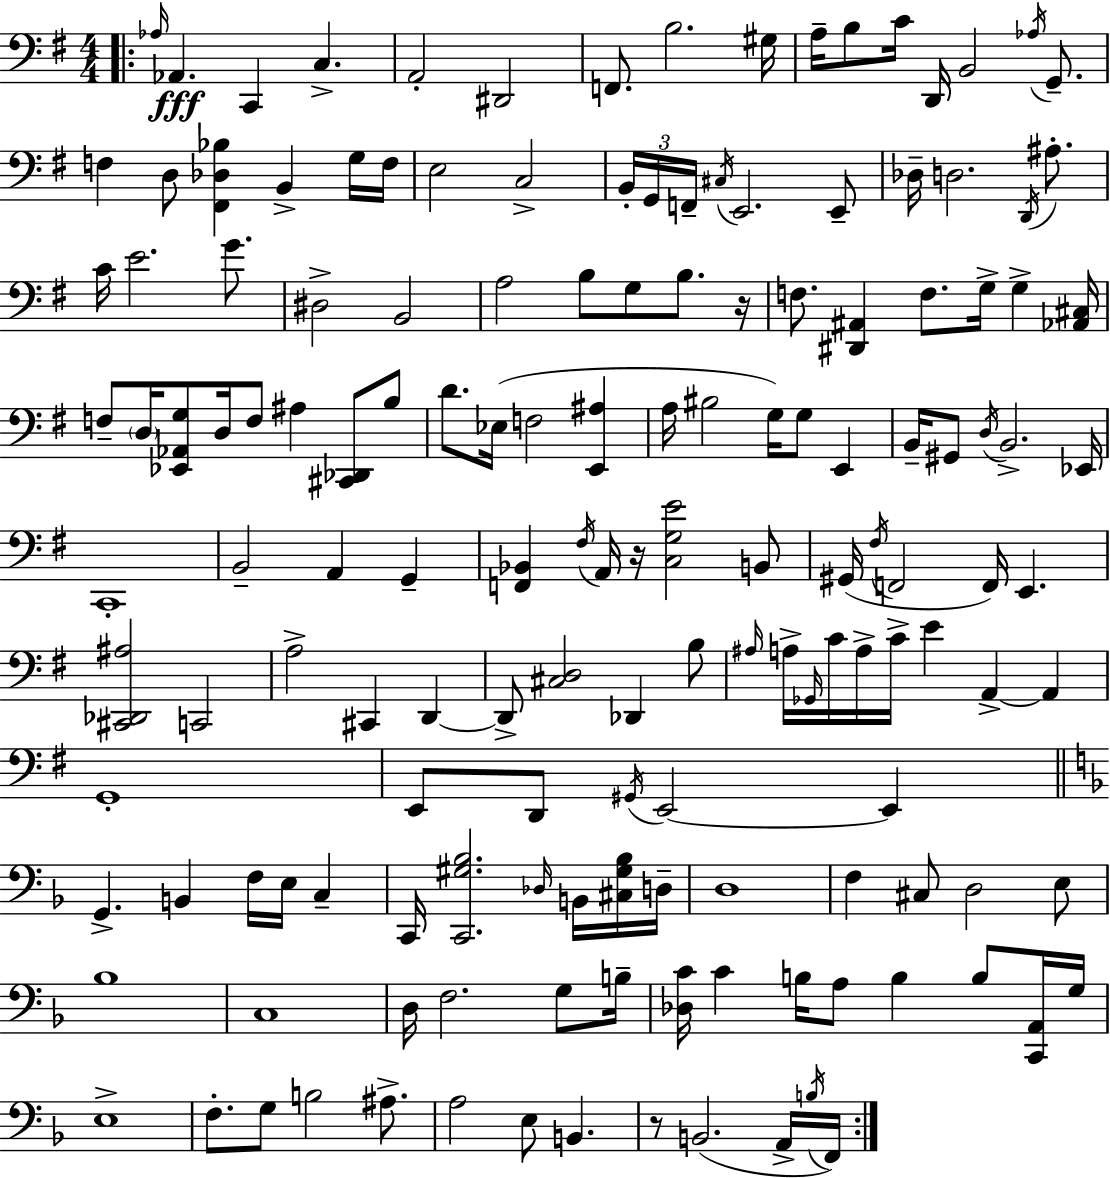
{Ab3/s} Ab2/q. C2/q C3/q. A2/h D#2/h F2/e. B3/h. G#3/s A3/s B3/e C4/s D2/s B2/h {Ab3/s} G2/e. F3/q D3/e [F#2,Db3,Bb3]/q B2/q G3/s F3/s E3/h C3/h 3(B2/s G2/s F2/s) {C#3/s} E2/h. E2/e Db3/s D3/h. {D2/s} A#3/e. C4/s E4/h. G4/e. D#3/h B2/h A3/h B3/e G3/e B3/e. R/s F3/e. [D#2,A#2]/q F3/e. G3/s G3/q [Ab2,C#3]/s F3/e D3/s [Eb2,Ab2,G3]/e D3/s F3/e A#3/q [C#2,Db2]/e B3/e D4/e. Eb3/s F3/h [E2,A#3]/q A3/s B#3/h G3/s G3/e E2/q B2/s G#2/e {D3/s} B2/h. Eb2/s C2/w B2/h A2/q G2/q [F2,Bb2]/q {F#3/s} A2/s R/s [C3,G3,E4]/h B2/e G#2/s {F#3/s} F2/h F2/s E2/q. [C#2,Db2,A#3]/h C2/h A3/h C#2/q D2/q D2/e [C#3,D3]/h Db2/q B3/e {A#3/s} A3/s {Gb2/s} C4/s A3/s C4/s E4/q A2/q A2/q G2/w E2/e D2/e {G#2/s} E2/h E2/q G2/q. B2/q F3/s E3/s C3/q C2/s [C2,G#3,Bb3]/h. {Db3/s} B2/s [C#3,G#3,Bb3]/s D3/s D3/w F3/q C#3/e D3/h E3/e Bb3/w C3/w D3/s F3/h. G3/e B3/s [Db3,C4]/s C4/q B3/s A3/e B3/q B3/e [C2,A2]/s G3/s E3/w F3/e. G3/e B3/h A#3/e. A3/h E3/e B2/q. R/e B2/h. A2/s {B3/s} F2/s